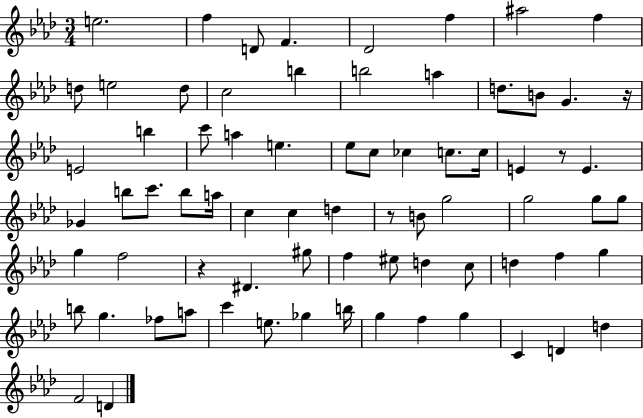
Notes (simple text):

E5/h. F5/q D4/e F4/q. Db4/h F5/q A#5/h F5/q D5/e E5/h D5/e C5/h B5/q B5/h A5/q D5/e. B4/e G4/q. R/s E4/h B5/q C6/e A5/q E5/q. Eb5/e C5/e Cb5/q C5/e. C5/s E4/q R/e E4/q. Gb4/q B5/e C6/e. B5/e A5/s C5/q C5/q D5/q R/e B4/e G5/h G5/h G5/e G5/e G5/q F5/h R/q D#4/q. G#5/e F5/q E#5/e D5/q C5/e D5/q F5/q G5/q B5/e G5/q. Fb5/e A5/e C6/q E5/e. Gb5/q B5/s G5/q F5/q G5/q C4/q D4/q D5/q F4/h D4/q